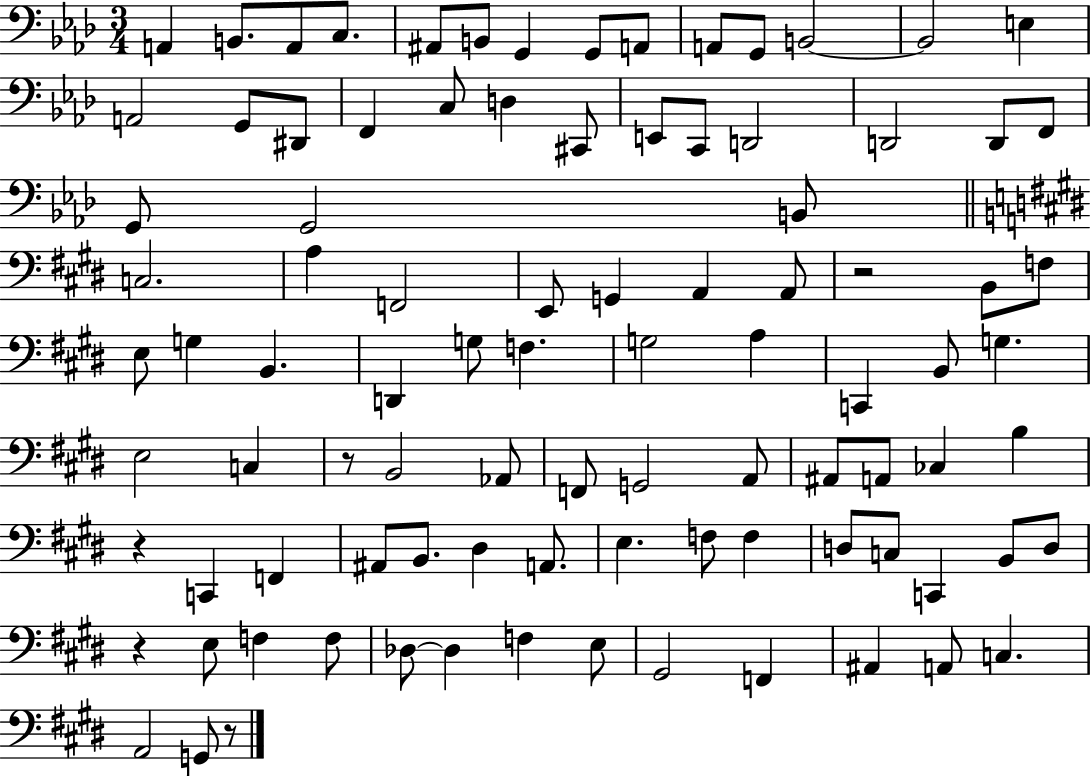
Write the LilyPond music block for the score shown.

{
  \clef bass
  \numericTimeSignature
  \time 3/4
  \key aes \major
  a,4 b,8. a,8 c8. | ais,8 b,8 g,4 g,8 a,8 | a,8 g,8 b,2~ | b,2 e4 | \break a,2 g,8 dis,8 | f,4 c8 d4 cis,8 | e,8 c,8 d,2 | d,2 d,8 f,8 | \break g,8 g,2 b,8 | \bar "||" \break \key e \major c2. | a4 f,2 | e,8 g,4 a,4 a,8 | r2 b,8 f8 | \break e8 g4 b,4. | d,4 g8 f4. | g2 a4 | c,4 b,8 g4. | \break e2 c4 | r8 b,2 aes,8 | f,8 g,2 a,8 | ais,8 a,8 ces4 b4 | \break r4 c,4 f,4 | ais,8 b,8. dis4 a,8. | e4. f8 f4 | d8 c8 c,4 b,8 d8 | \break r4 e8 f4 f8 | des8~ des4 f4 e8 | gis,2 f,4 | ais,4 a,8 c4. | \break a,2 g,8 r8 | \bar "|."
}